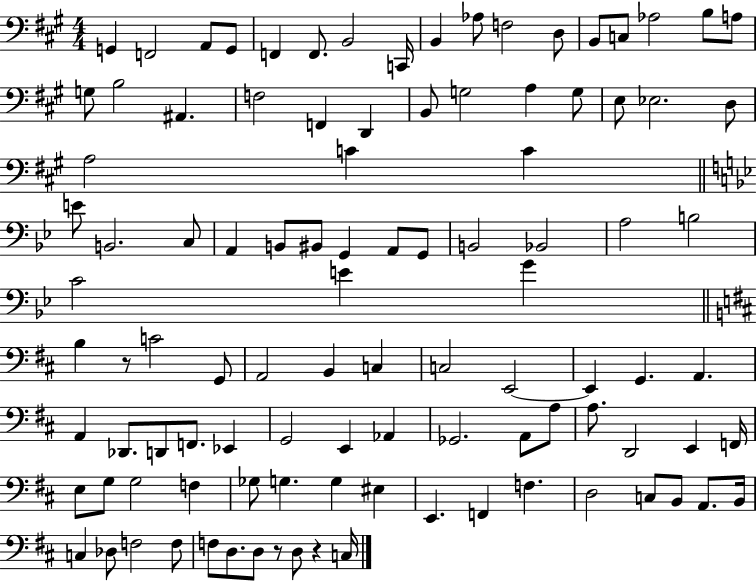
G2/q F2/h A2/e G2/e F2/q F2/e. B2/h C2/s B2/q Ab3/e F3/h D3/e B2/e C3/e Ab3/h B3/e A3/e G3/e B3/h A#2/q. F3/h F2/q D2/q B2/e G3/h A3/q G3/e E3/e Eb3/h. D3/e A3/h C4/q C4/q E4/e B2/h. C3/e A2/q B2/e B#2/e G2/q A2/e G2/e B2/h Bb2/h A3/h B3/h C4/h E4/q G4/q B3/q R/e C4/h G2/e A2/h B2/q C3/q C3/h E2/h E2/q G2/q. A2/q. A2/q Db2/e. D2/e F2/e. Eb2/q G2/h E2/q Ab2/q Gb2/h. A2/e A3/e A3/e. D2/h E2/q F2/s E3/e G3/e G3/h F3/q Gb3/e G3/q. G3/q E#3/q E2/q. F2/q F3/q. D3/h C3/e B2/e A2/e. B2/s C3/q Db3/e F3/h F3/e F3/e D3/e. D3/e R/e D3/e R/q C3/s